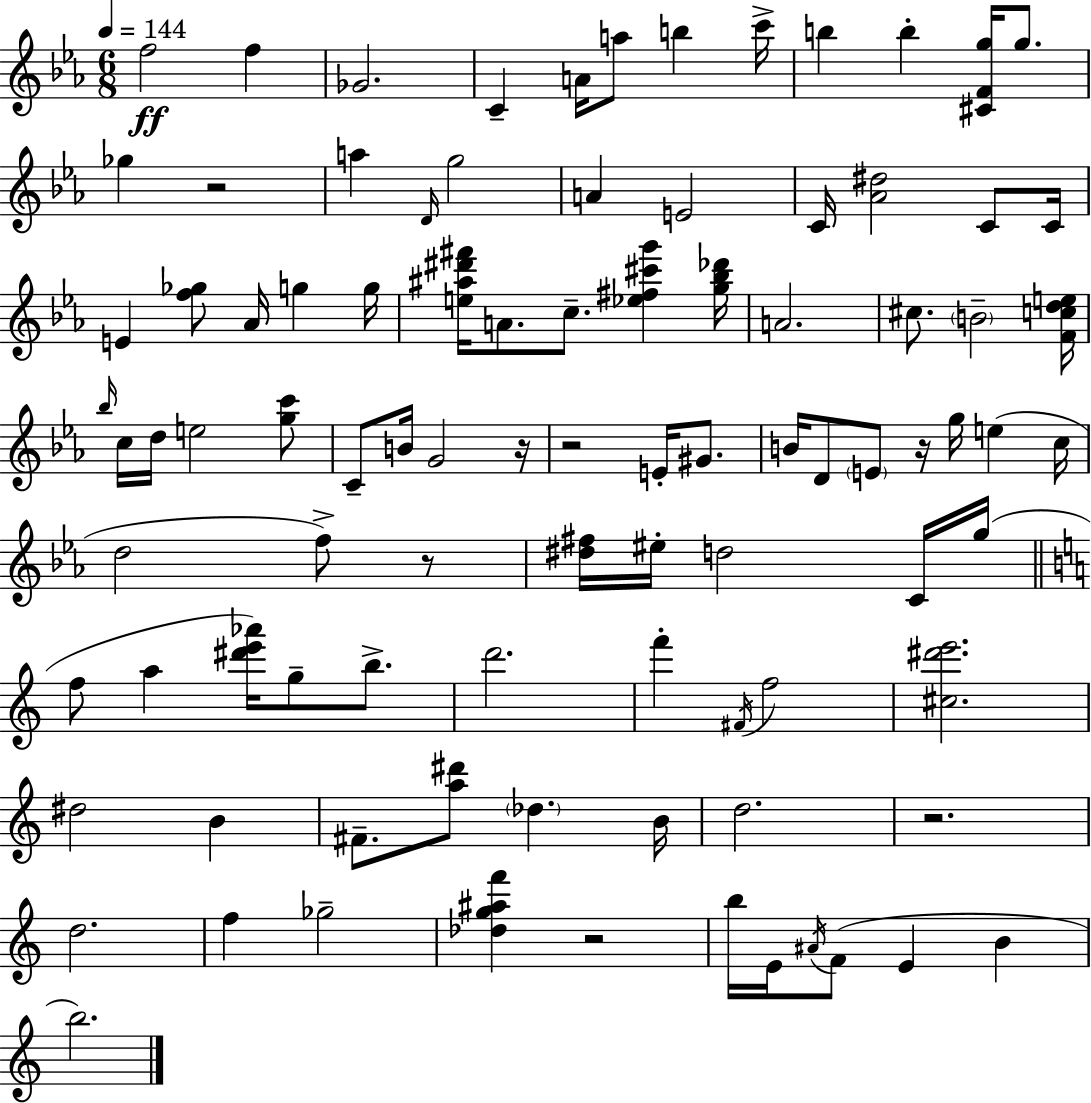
{
  \clef treble
  \numericTimeSignature
  \time 6/8
  \key c \minor
  \tempo 4 = 144
  f''2\ff f''4 | ges'2. | c'4-- a'16 a''8 b''4 c'''16-> | b''4 b''4-. <cis' f' g''>16 g''8. | \break ges''4 r2 | a''4 \grace { d'16 } g''2 | a'4 e'2 | c'16 <aes' dis''>2 c'8 c'16 | \break e'4 <f'' ges''>8 aes'16 g''4 g''16 | <e'' ais'' dis''' fis'''>16 a'8. c''8.-- <ees'' fis'' cis''' g'''>4 <g'' bes'' des'''>16 | a'2. | cis''8. \parenthesize b'2-- <f' c'' d'' e''>16 | \break \grace { bes''16 } c''16 d''16 e''2 <g'' c'''>8 | c'8-- b'16 g'2 r16 | r2 e'16-. gis'8. | b'16 d'8 \parenthesize e'8 r16 g''16 e''4( c''16 | \break d''2 f''8->) r8 | <dis'' fis''>16 eis''16-. d''2 c'16 g''16( | \bar "||" \break \key a \minor f''8 a''4 <dis''' e''' aes'''>16) g''8-- b''8.-> | d'''2. | f'''4-. \acciaccatura { fis'16 } f''2 | <cis'' dis''' e'''>2. | \break dis''2 b'4 | fis'8.-- <a'' dis'''>8 \parenthesize des''4. b'16 | d''2. | r2. | \break d''2. | f''4 ges''2-- | <des'' g'' ais'' f'''>4 r2 | b''16 e'16 \acciaccatura { ais'16 }( f'8 e'4 b'4 | \break b''2.) | \bar "|."
}